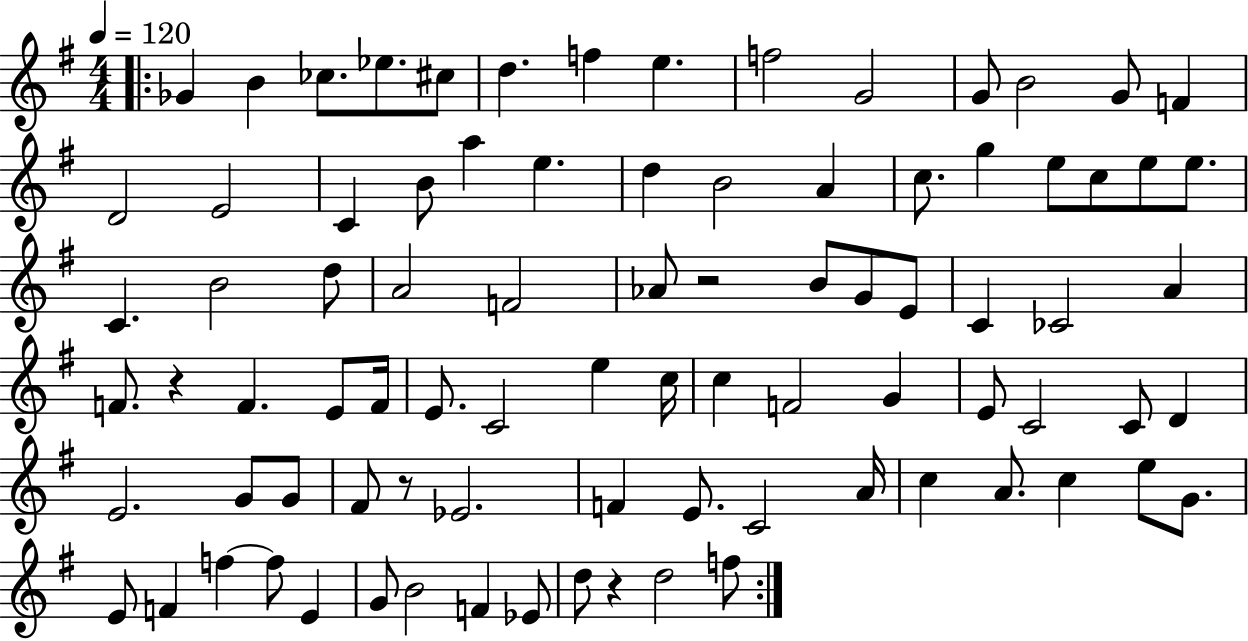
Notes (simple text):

Gb4/q B4/q Cb5/e. Eb5/e. C#5/e D5/q. F5/q E5/q. F5/h G4/h G4/e B4/h G4/e F4/q D4/h E4/h C4/q B4/e A5/q E5/q. D5/q B4/h A4/q C5/e. G5/q E5/e C5/e E5/e E5/e. C4/q. B4/h D5/e A4/h F4/h Ab4/e R/h B4/e G4/e E4/e C4/q Cb4/h A4/q F4/e. R/q F4/q. E4/e F4/s E4/e. C4/h E5/q C5/s C5/q F4/h G4/q E4/e C4/h C4/e D4/q E4/h. G4/e G4/e F#4/e R/e Eb4/h. F4/q E4/e. C4/h A4/s C5/q A4/e. C5/q E5/e G4/e. E4/e F4/q F5/q F5/e E4/q G4/e B4/h F4/q Eb4/e D5/e R/q D5/h F5/e